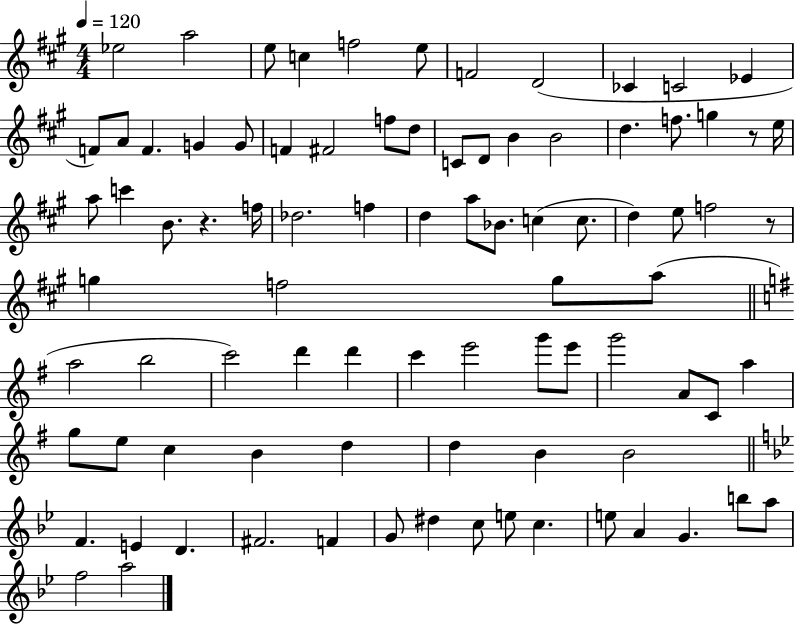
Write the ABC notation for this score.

X:1
T:
M:4/4
L:1/8
Q:1/4=120
K:A
_e4 a4 | e =c2 =f4 e | =F4 (D4 | _C2 =C4 _E2 |
=F) A =F3 =G2 =G | =F2 ^F4 =f d | =C D B2 B4 | d3 =f3/2 =g2 z e/2 |
a =c'2 B3/2 z3 =f/2 | _d6 =f2 | d2 a _B3/2 (=c2 =c3/2 | d2) e =f4 z |
=g2 =f4 =g (a ||
K:G
a4 b4 | c'4) d'2 d'2 | c'2 e'4 g' e' | g'4 A C a2 |
g e c2 B2 d2 | d2 B2 B4 ||
K:Gm
F3 =E2 D3 | ^F6 =F2 | G ^d2 c =e c3 | =e A2 G3 =b a |
f4 a4 |]